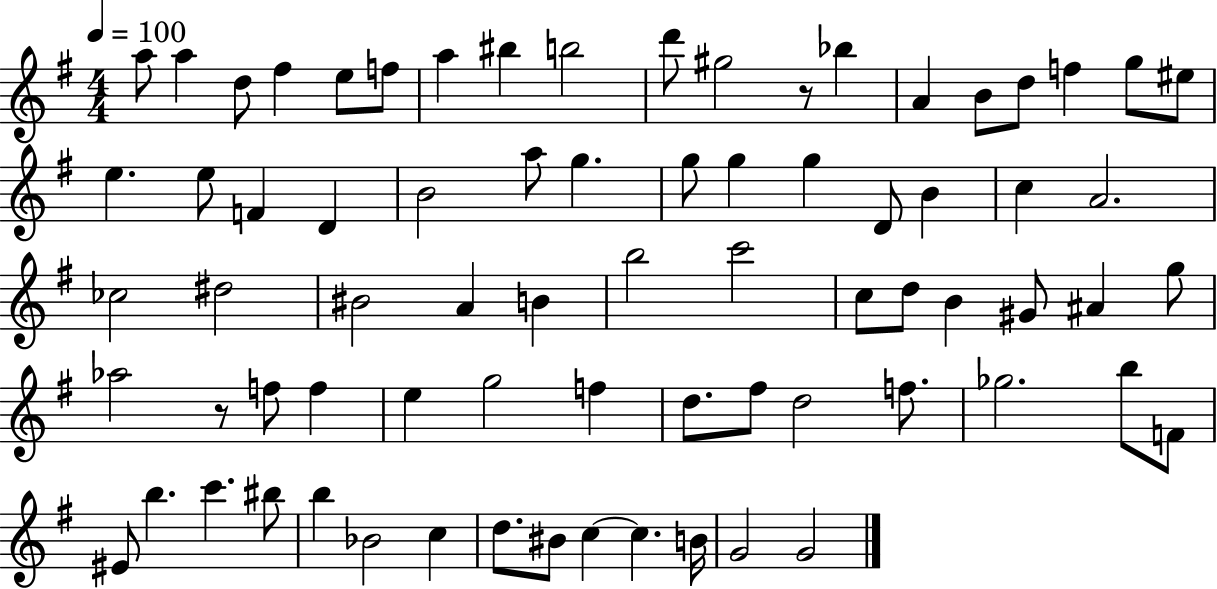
X:1
T:
M:4/4
L:1/8
Q:1/4=100
K:G
a a2 d f2 e =f | a2 ^b2 =b4 | d' ^g4 z _b2 | A2 B d =f2 g ^e |
e3 e =F2 D2 | B4 a g3 | g g2 g2 D B2 | c2 A6 |
_c4 ^d4 | ^B4 A2 =B2 | b4 c'4 | c d B2 ^G ^A2 =g |
_a4 z =f =f2 | e2 g4 =f2 | d3/2 f d4 =f3/2 | _g6 b =F |
^E b3 c'3 ^b | b2 _B4 c2 | d3/2 ^B c2- c3 =B/2 | G4 G4 |]